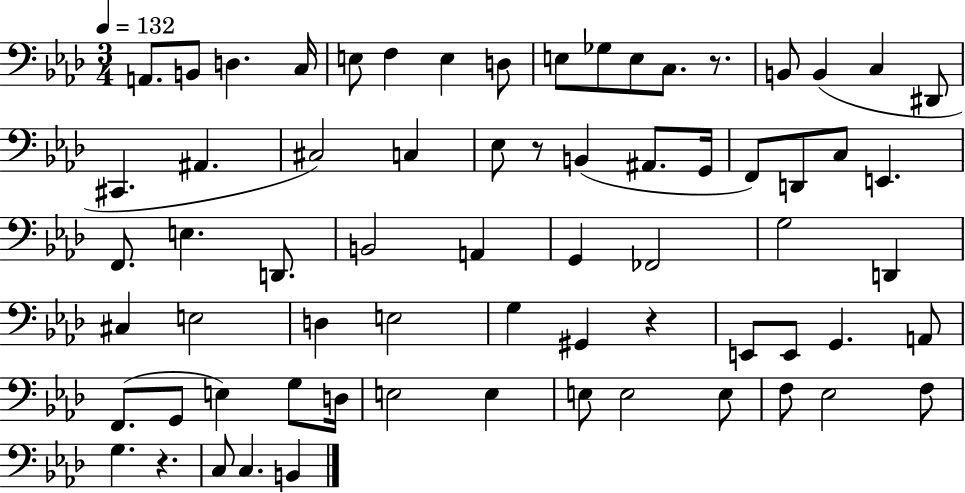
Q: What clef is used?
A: bass